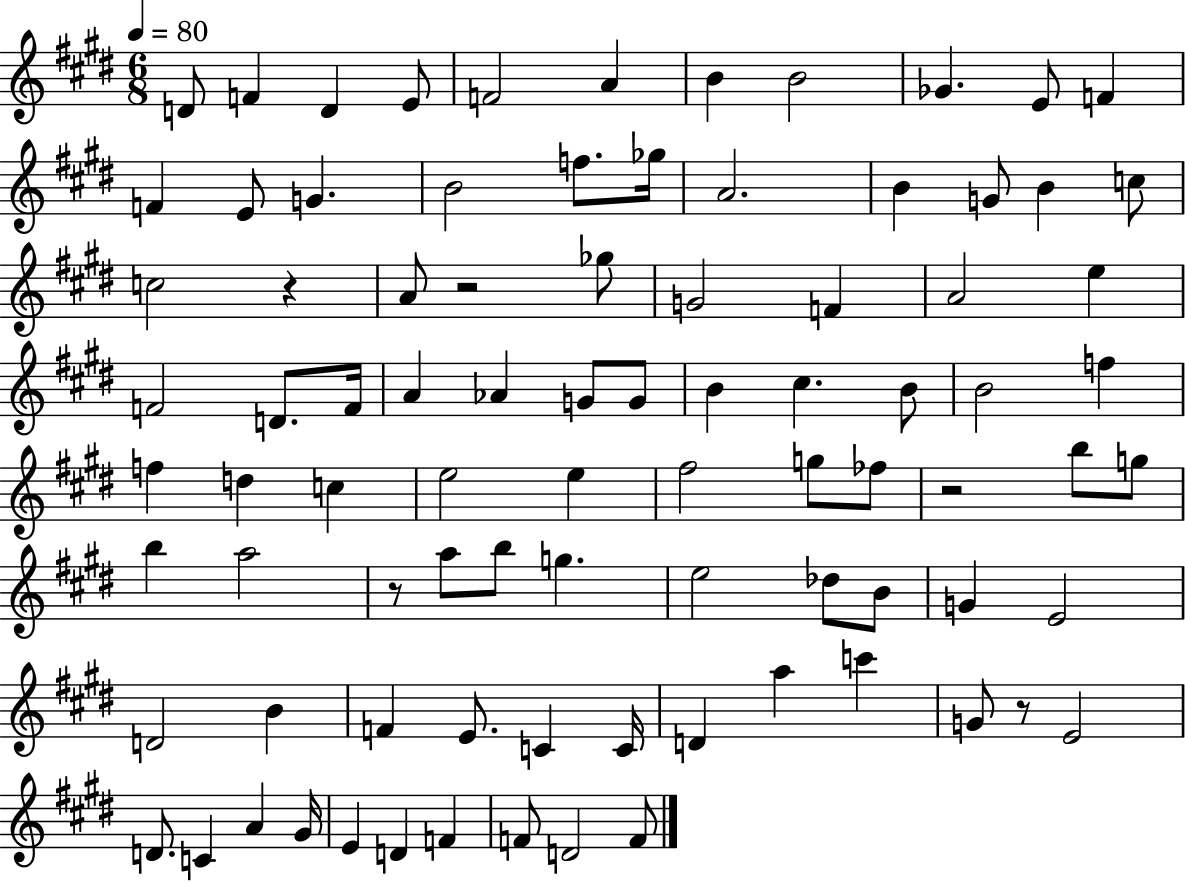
{
  \clef treble
  \numericTimeSignature
  \time 6/8
  \key e \major
  \tempo 4 = 80
  d'8 f'4 d'4 e'8 | f'2 a'4 | b'4 b'2 | ges'4. e'8 f'4 | \break f'4 e'8 g'4. | b'2 f''8. ges''16 | a'2. | b'4 g'8 b'4 c''8 | \break c''2 r4 | a'8 r2 ges''8 | g'2 f'4 | a'2 e''4 | \break f'2 d'8. f'16 | a'4 aes'4 g'8 g'8 | b'4 cis''4. b'8 | b'2 f''4 | \break f''4 d''4 c''4 | e''2 e''4 | fis''2 g''8 fes''8 | r2 b''8 g''8 | \break b''4 a''2 | r8 a''8 b''8 g''4. | e''2 des''8 b'8 | g'4 e'2 | \break d'2 b'4 | f'4 e'8. c'4 c'16 | d'4 a''4 c'''4 | g'8 r8 e'2 | \break d'8. c'4 a'4 gis'16 | e'4 d'4 f'4 | f'8 d'2 f'8 | \bar "|."
}